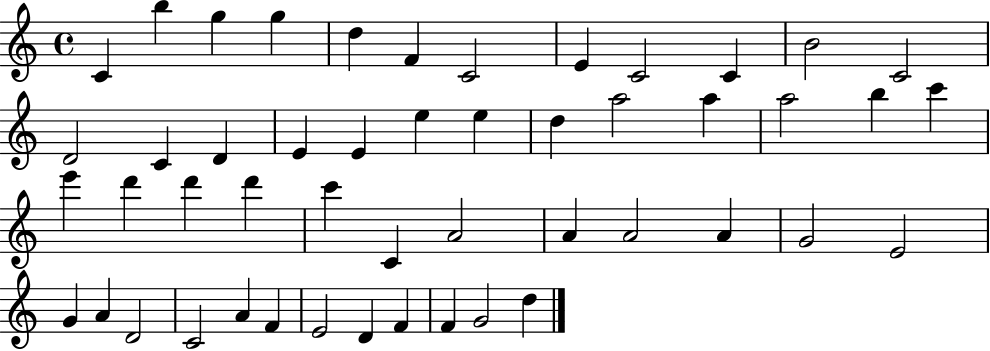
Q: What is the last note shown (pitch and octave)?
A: D5